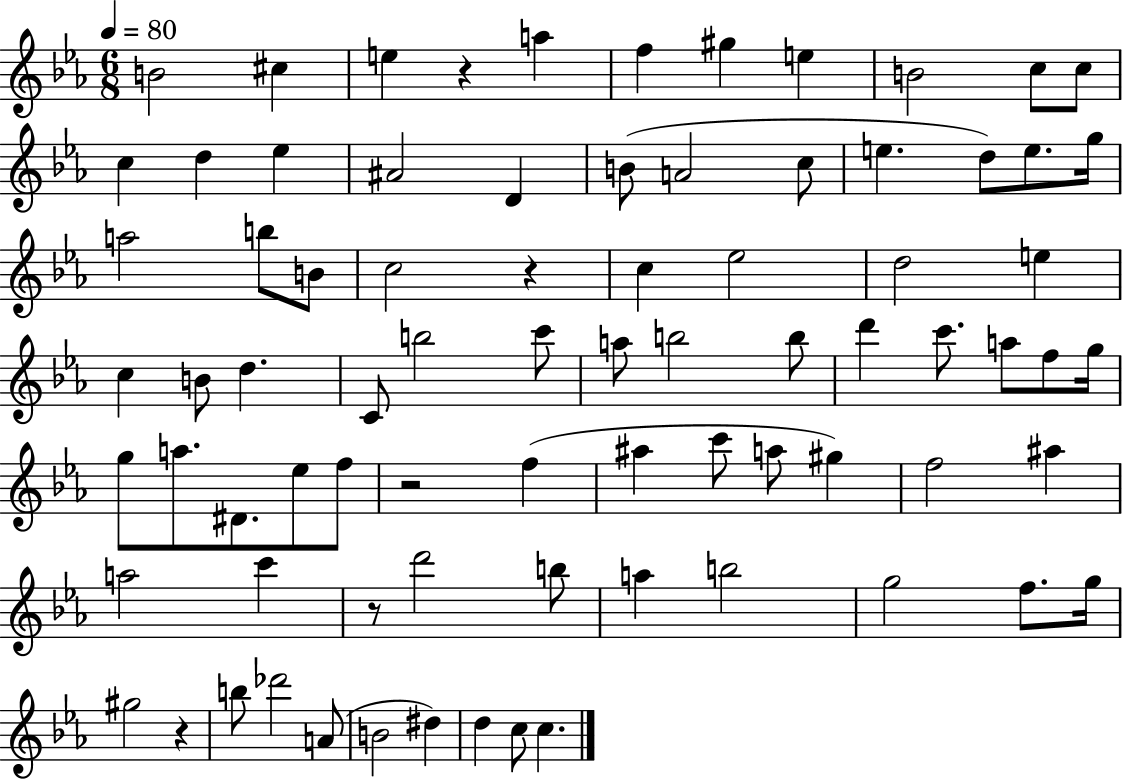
{
  \clef treble
  \numericTimeSignature
  \time 6/8
  \key ees \major
  \tempo 4 = 80
  b'2 cis''4 | e''4 r4 a''4 | f''4 gis''4 e''4 | b'2 c''8 c''8 | \break c''4 d''4 ees''4 | ais'2 d'4 | b'8( a'2 c''8 | e''4. d''8) e''8. g''16 | \break a''2 b''8 b'8 | c''2 r4 | c''4 ees''2 | d''2 e''4 | \break c''4 b'8 d''4. | c'8 b''2 c'''8 | a''8 b''2 b''8 | d'''4 c'''8. a''8 f''8 g''16 | \break g''8 a''8. dis'8. ees''8 f''8 | r2 f''4( | ais''4 c'''8 a''8 gis''4) | f''2 ais''4 | \break a''2 c'''4 | r8 d'''2 b''8 | a''4 b''2 | g''2 f''8. g''16 | \break gis''2 r4 | b''8 des'''2 a'8( | b'2 dis''4) | d''4 c''8 c''4. | \break \bar "|."
}